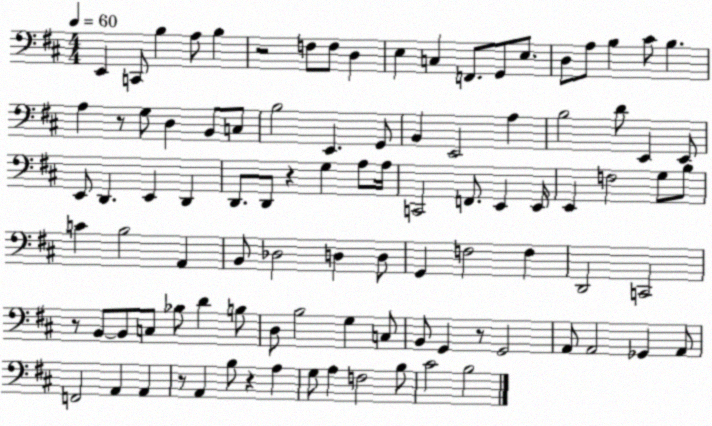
X:1
T:
M:4/4
L:1/8
Q:1/4=60
K:D clef=bass
E,,2 =C,, B,2 A, B,2 | z4 =F, =F, D,2 | E,2 =C,2 =F,,3/2 G,, E,3/2 | D, A, B,2 C B,3 |
A,2 z G, D,2 B,, =C, | B,4 E,,3 G,, | B,,2 E,,4 A,2 | B,4 D E,,2 E,, |
E,, D,,3 E,,2 D,,2 | D,,3/2 D,, z2 G,2 A, A,/2 | =C,,4 =F,,3/2 E,,2 E,,/2 | E,,2 =F,4 G, B, |
=C2 B,4 A,,2 | B,, _D,4 =D,2 =D, | G,,2 =F,4 =F,2 | D,,4 =C,,4 |
z B,,- B,, =C, _B, D2 =B, | D, B,4 G,2 =C, | B,, G,,2 z G,,4 | A,, A,,4 _G,,2 A,, |
=F,,4 A,,2 A,,2 | z A,,2 B, z2 A,2 | G, A,2 =F,4 B, | C4 B,4 |]